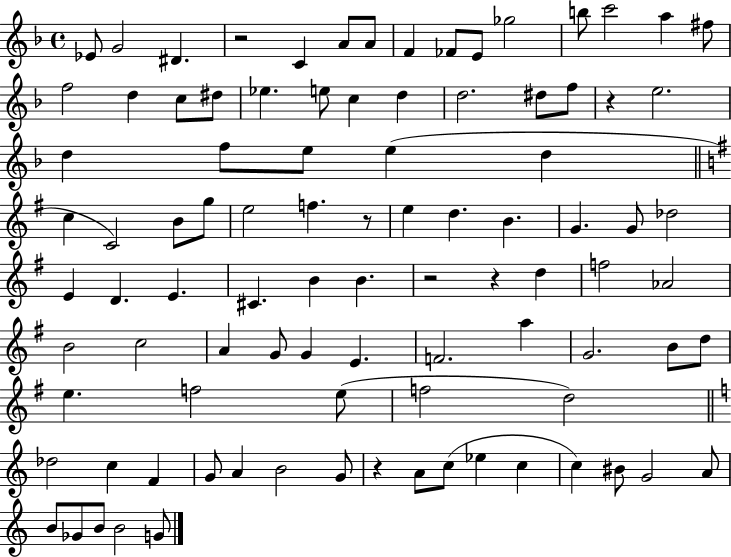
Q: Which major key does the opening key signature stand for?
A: F major